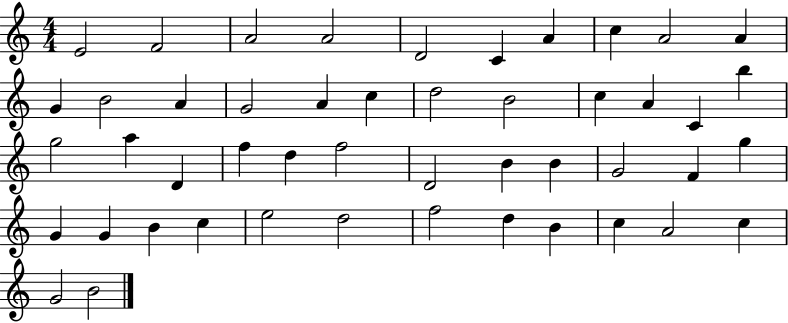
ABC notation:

X:1
T:
M:4/4
L:1/8
K:C
E4 F4 | A4 A4 | D4 C2 A2 | c2 A4 A2 |
G2 B4 A2 | G4 A2 c2 | d4 B4 | c2 A2 C2 b2 |
g4 a2 D2 | f2 d2 f4 | D4 B2 B2 | G4 F2 g2 |
G2 G2 B2 c2 | e4 d4 | f4 d2 B2 | c2 A4 c2 |
G4 B4 |]